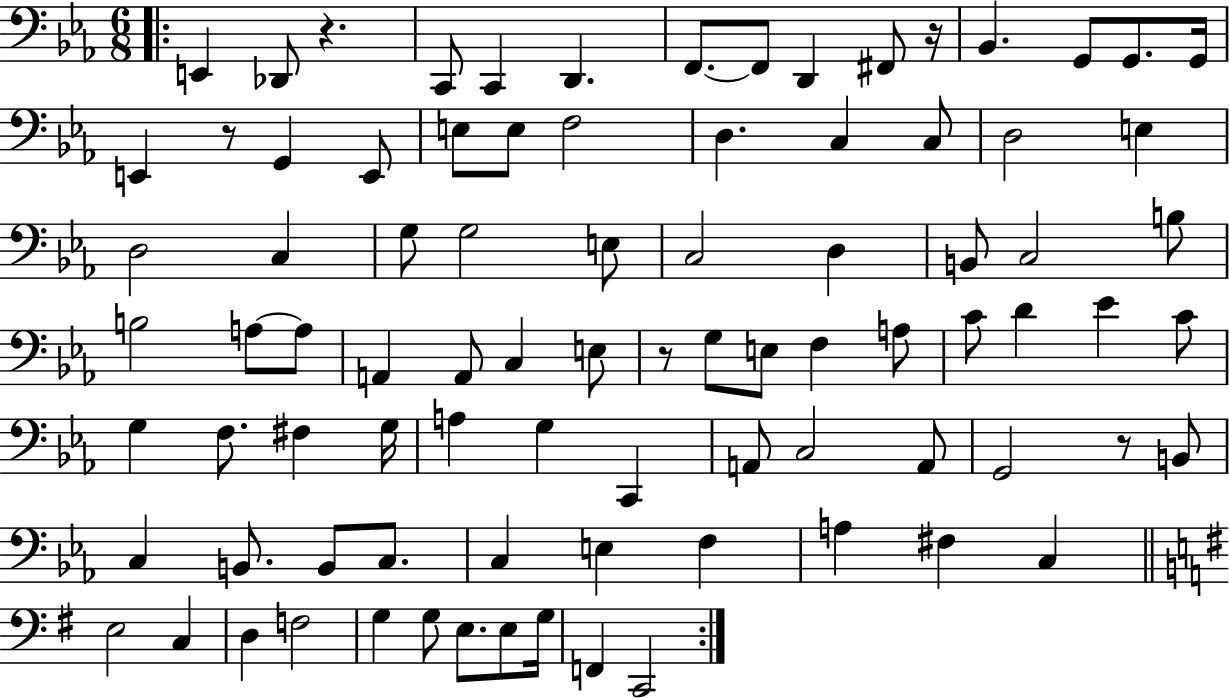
E2/q Db2/e R/q. C2/e C2/q D2/q. F2/e. F2/e D2/q F#2/e R/s Bb2/q. G2/e G2/e. G2/s E2/q R/e G2/q E2/e E3/e E3/e F3/h D3/q. C3/q C3/e D3/h E3/q D3/h C3/q G3/e G3/h E3/e C3/h D3/q B2/e C3/h B3/e B3/h A3/e A3/e A2/q A2/e C3/q E3/e R/e G3/e E3/e F3/q A3/e C4/e D4/q Eb4/q C4/e G3/q F3/e. F#3/q G3/s A3/q G3/q C2/q A2/e C3/h A2/e G2/h R/e B2/e C3/q B2/e. B2/e C3/e. C3/q E3/q F3/q A3/q F#3/q C3/q E3/h C3/q D3/q F3/h G3/q G3/e E3/e. E3/e G3/s F2/q C2/h